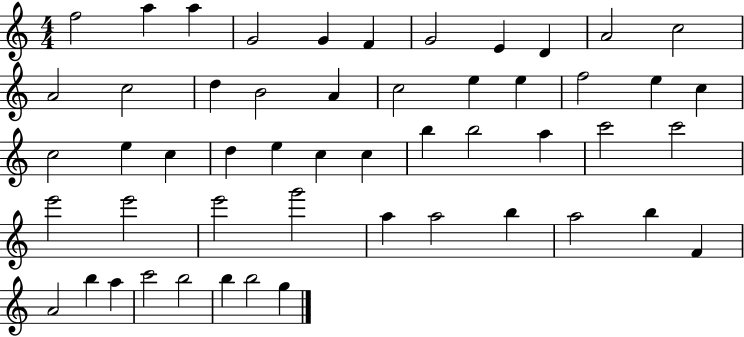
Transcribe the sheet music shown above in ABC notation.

X:1
T:
M:4/4
L:1/8
K:C
f4 a2 a2 | G4 G2 F2 | G4 E2 D2 | A4 c4 |
A4 c4 | d2 B4 A2 | c4 e2 e2 | f4 e2 c2 |
c4 e2 c2 | d2 e2 c2 c2 | b2 b4 a2 | c'4 c'4 |
e'4 e'4 | e'4 g'4 | a2 a4 b2 | a4 b2 F2 |
A4 b2 a2 | c'4 b4 | b2 b4 g2 |]